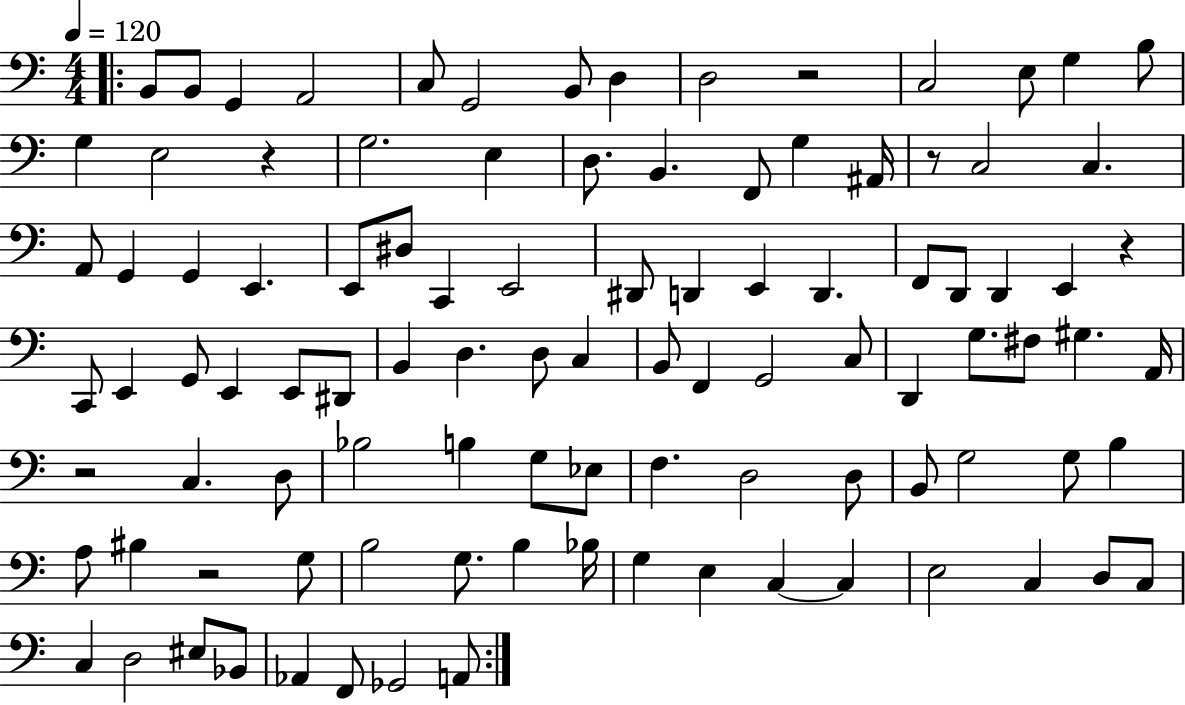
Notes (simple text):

B2/e B2/e G2/q A2/h C3/e G2/h B2/e D3/q D3/h R/h C3/h E3/e G3/q B3/e G3/q E3/h R/q G3/h. E3/q D3/e. B2/q. F2/e G3/q A#2/s R/e C3/h C3/q. A2/e G2/q G2/q E2/q. E2/e D#3/e C2/q E2/h D#2/e D2/q E2/q D2/q. F2/e D2/e D2/q E2/q R/q C2/e E2/q G2/e E2/q E2/e D#2/e B2/q D3/q. D3/e C3/q B2/e F2/q G2/h C3/e D2/q G3/e. F#3/e G#3/q. A2/s R/h C3/q. D3/e Bb3/h B3/q G3/e Eb3/e F3/q. D3/h D3/e B2/e G3/h G3/e B3/q A3/e B#3/q R/h G3/e B3/h G3/e. B3/q Bb3/s G3/q E3/q C3/q C3/q E3/h C3/q D3/e C3/e C3/q D3/h E#3/e Bb2/e Ab2/q F2/e Gb2/h A2/e